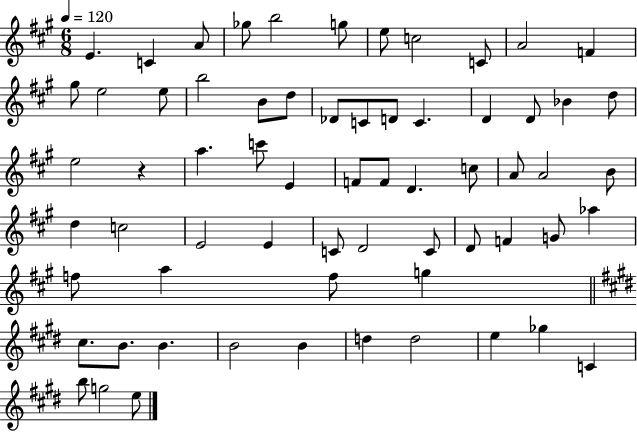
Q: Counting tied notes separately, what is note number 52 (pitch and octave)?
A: C#5